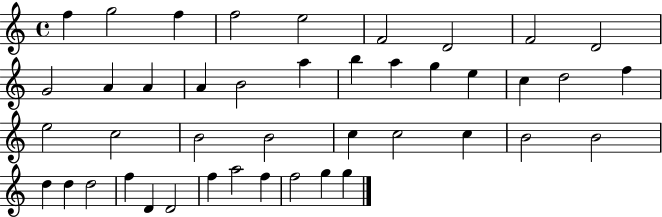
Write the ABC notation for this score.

X:1
T:
M:C
L:1/8
K:C
f2 g4 f2 | f4 e4 | F4 D4 | F4 D4 |
G4 A2 A2 | A2 B4 a2 | b2 a2 g2 e2 | c2 d4 f2 |
e4 c4 | B4 B4 | c2 c4 c2 | B4 B4 |
d2 d2 d4 | f2 D2 D4 | f2 a4 f2 | f4 g2 g2 |]